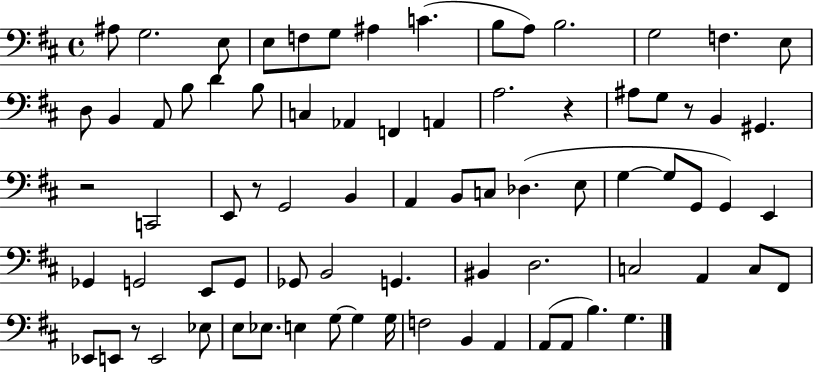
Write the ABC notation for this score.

X:1
T:
M:C
L:1/8
K:D clef=bass
^A, G,6 E, | E, =F, G, ^A,2 (=C3 | B, A,) B,6 | G,4 =F,3 E, |
D, B,,2 A,, B, D2 B, | =C,2 _A,,2 =F,,2 =A,,2 | A,6 z2 | ^A, G, z B,,2 ^G,,3 |
z4 =C,,4 | E,, z G,,4 B,,2 | A,,2 B,, =C, (_D,3 E, | G,2- G, G,, G,,2) E,,2 |
_G,,2 =G,,4 E,, =G,, | _G,, B,,4 =G,,3 | ^B,,2 D,6 | =C,4 A,,2 =C, F,, |
_E,, =E,, z =E,,4 _E, | E, _E,3/2 =E,2 G,- G,2 G,/2 | =F,4 B,,2 A,,2 | (A,, A,, B,3) G,3 |]